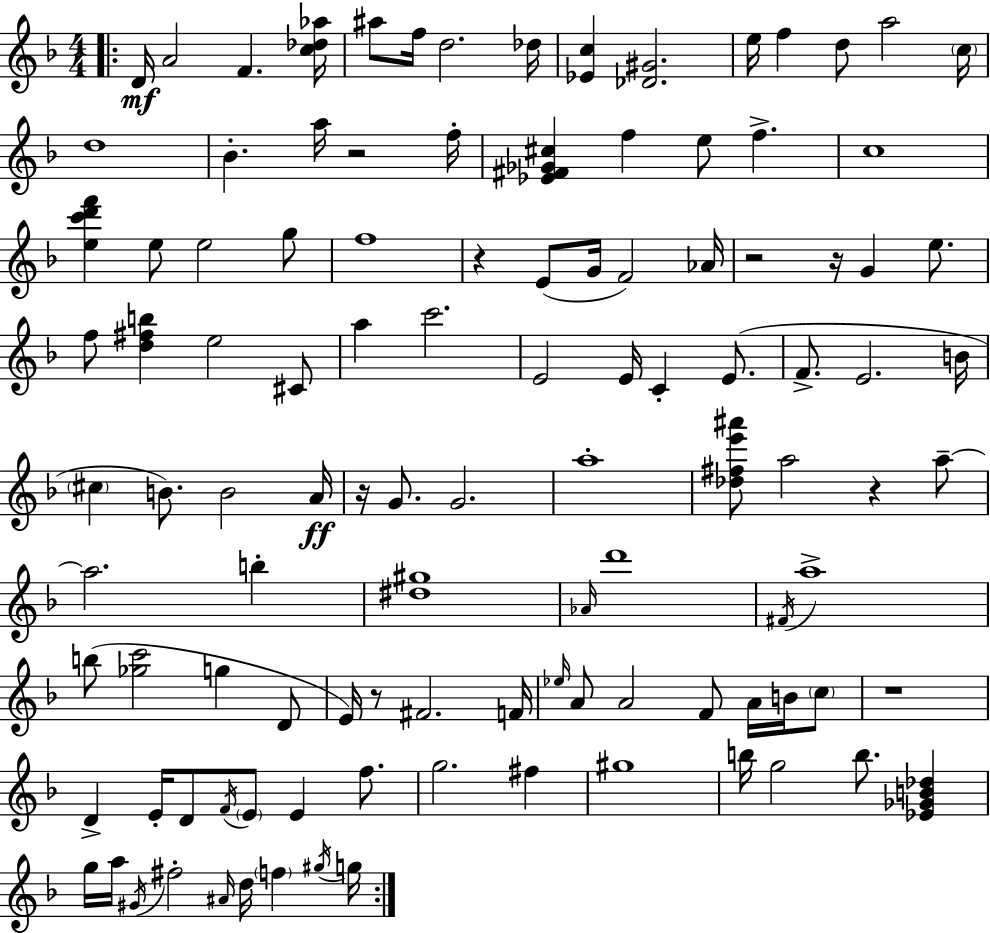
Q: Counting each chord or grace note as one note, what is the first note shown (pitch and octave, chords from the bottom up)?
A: D4